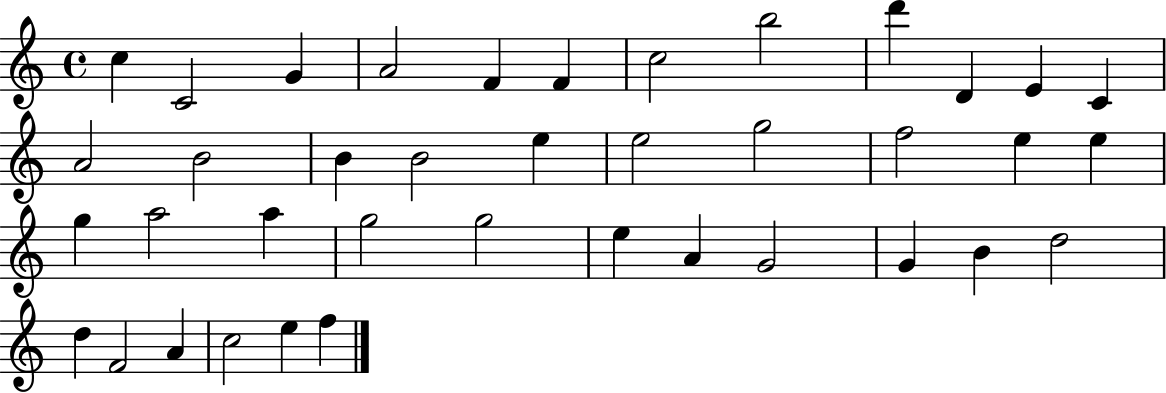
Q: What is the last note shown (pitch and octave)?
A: F5